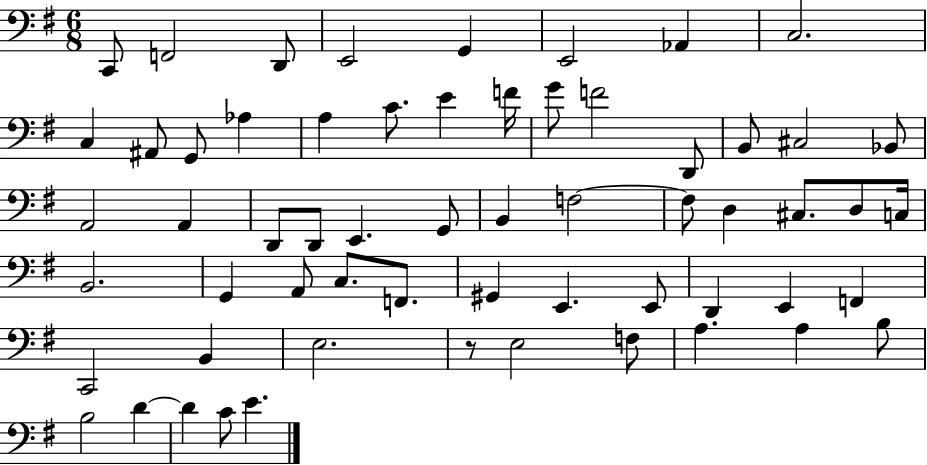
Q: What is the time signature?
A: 6/8